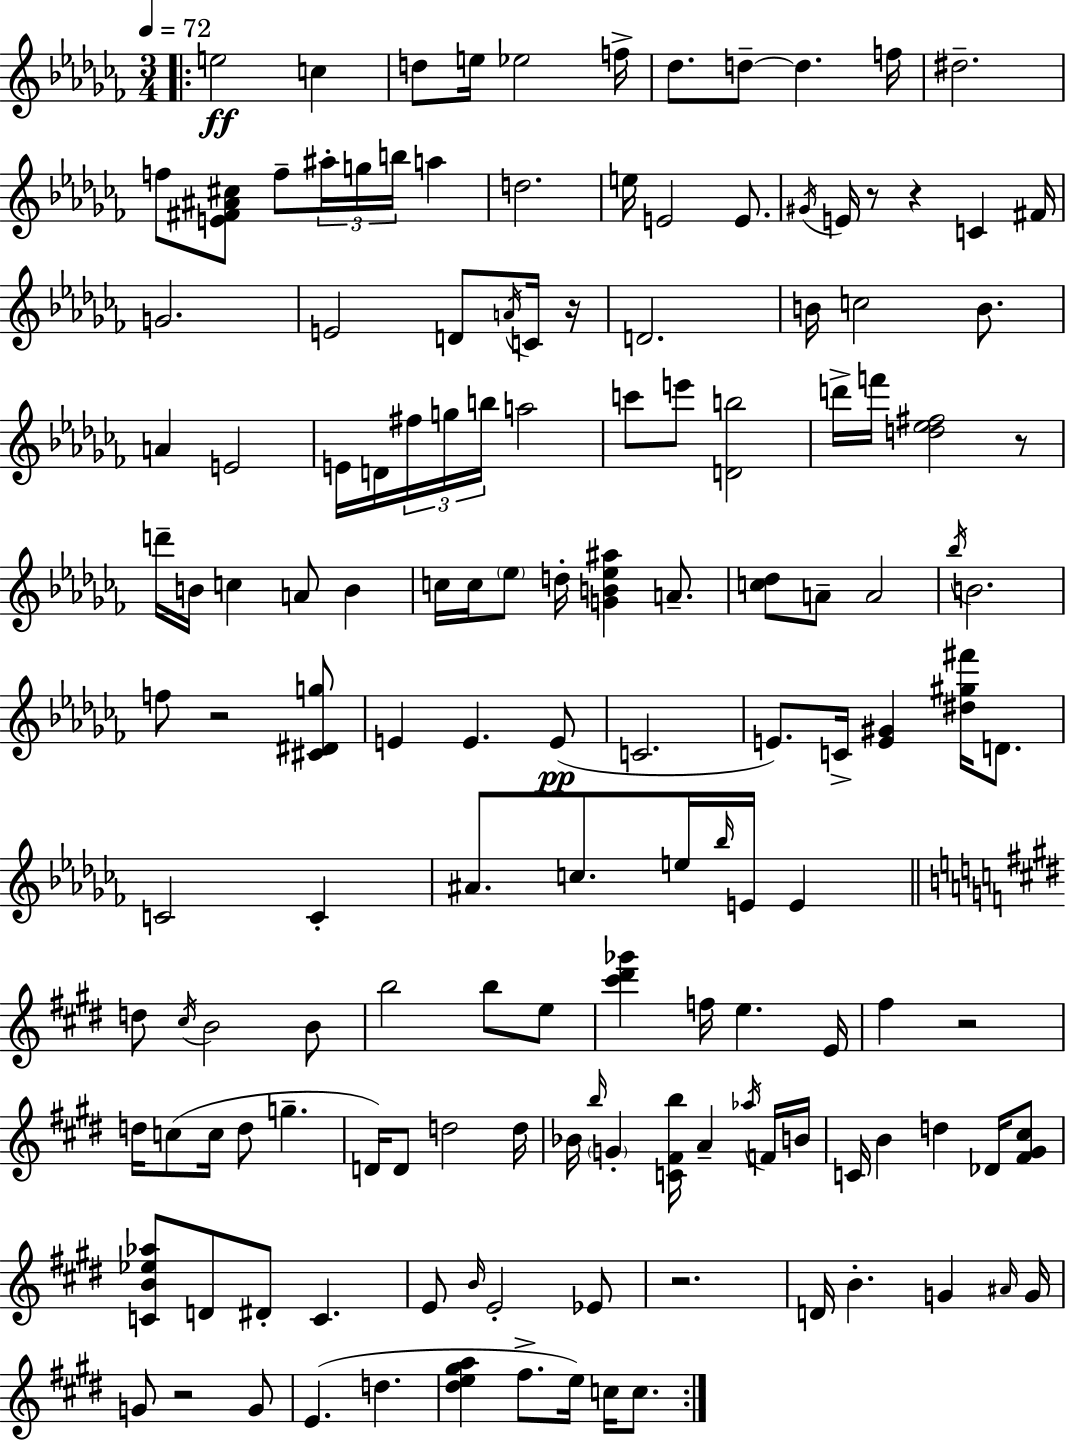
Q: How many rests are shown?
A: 8